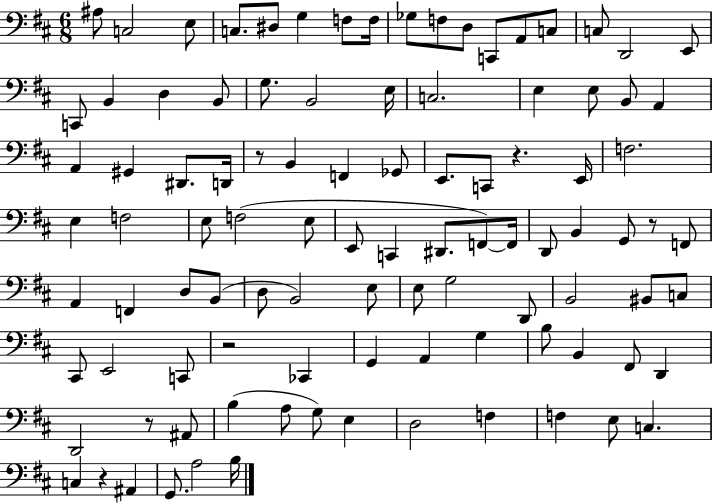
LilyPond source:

{
  \clef bass
  \numericTimeSignature
  \time 6/8
  \key d \major
  ais8 c2 e8 | c8. dis8 g4 f8 f16 | ges8 f8 d8 c,8 a,8 c8 | c8 d,2 e,8 | \break c,8 b,4 d4 b,8 | g8. b,2 e16 | c2. | e4 e8 b,8 a,4 | \break a,4 gis,4 dis,8. d,16 | r8 b,4 f,4 ges,8 | e,8. c,8 r4. e,16 | f2. | \break e4 f2 | e8 f2( e8 | e,8 c,4 dis,8. f,8~) f,16 | d,8 b,4 g,8 r8 f,8 | \break a,4 f,4 d8 b,8( | d8 b,2) e8 | e8 g2 d,8 | b,2 bis,8 c8 | \break cis,8 e,2 c,8 | r2 ces,4 | g,4 a,4 g4 | b8 b,4 fis,8 d,4 | \break d,2 r8 ais,8 | b4( a8 g8) e4 | d2 f4 | f4 e8 c4. | \break c4 r4 ais,4 | g,8. a2 b16 | \bar "|."
}